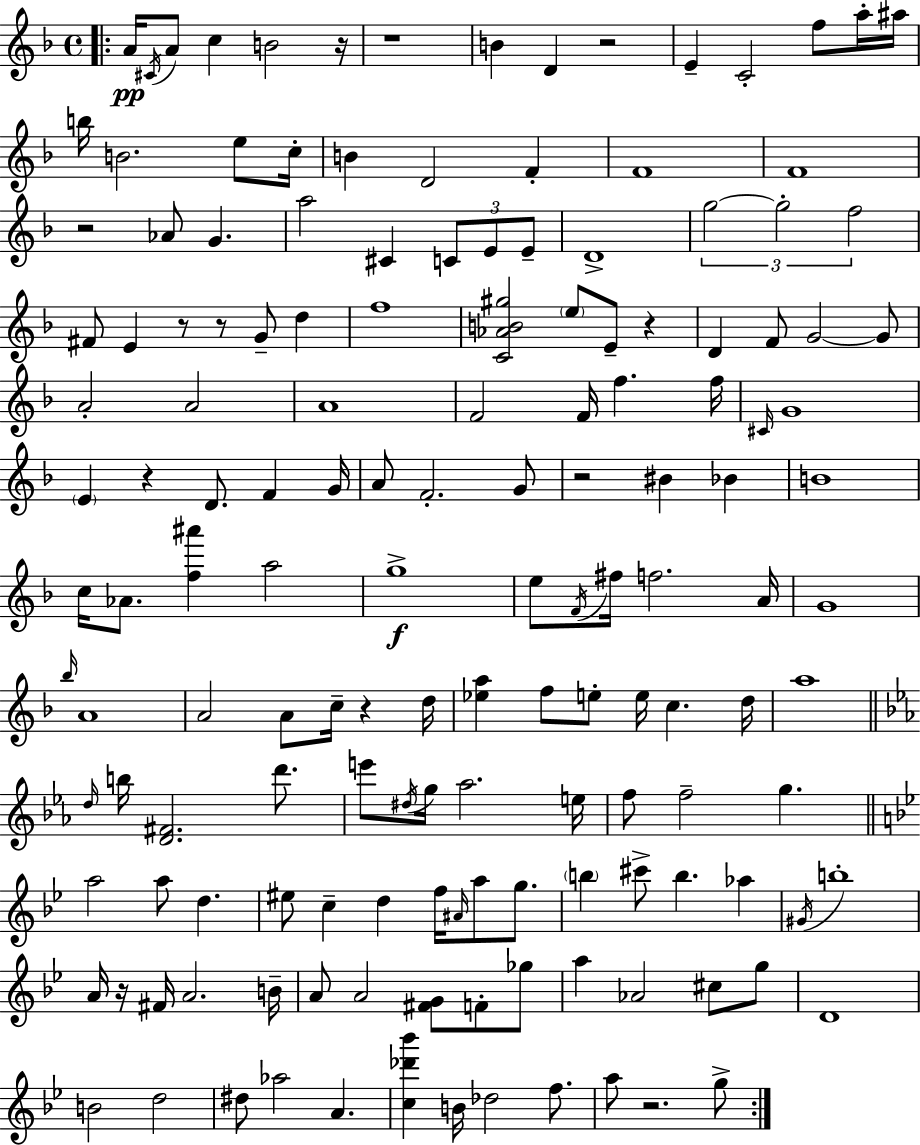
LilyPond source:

{
  \clef treble
  \time 4/4
  \defaultTimeSignature
  \key f \major
  \repeat volta 2 { \bar ".|:" a'16\pp \acciaccatura { cis'16 } a'8 c''4 b'2 r16 | r1 | b'4 d'4 r2 | e'4-- c'2-. f''8 a''16-. ais''16 | \break b''16 b'2. e''8 c''16-. | b'4 d'2 f'4-. | f'1 | f'1 | \break r2 aes'8 g'4. | a''2 cis'4 \tuplet 3/2 { c'8 e'8 e'8-- } | d'1-> | \tuplet 3/2 { g''2~ g''2-. f''2 } | \break fis'8 e'4 r8 r8 g'8-- d''4 | f''1 | <c' aes' b' gis''>2 \parenthesize e''8 e'8-- r4 | d'4 f'8 g'2~ g'8 | \break a'2-. a'2 | a'1 | f'2 f'16 f''4. f''16 | \grace { cis'16 } g'1 | \break \parenthesize e'4 r4 d'8. f'4 g'16 | a'8 f'2.-. g'8 | r2 bis'4 bes'4 | b'1 | \break c''16 aes'8. <f'' ais'''>4 a''2 | g''1->\f | e''8 \acciaccatura { f'16 } fis''16 f''2. a'16 | g'1 | \break \grace { bes''16 } a'1 | a'2 a'8 c''16-- r4 d''16 | <ees'' a''>4 f''8 e''8-. e''16 c''4. d''16 | a''1 | \break \bar "||" \break \key c \minor \grace { d''16 } b''16 <d' fis'>2. d'''8. | e'''8 \acciaccatura { dis''16 } g''16 aes''2. e''16 | f''8 f''2-- g''4. | \bar "||" \break \key g \minor a''2 a''8 d''4. | eis''8 c''4-- d''4 f''16 \grace { ais'16 } a''8 g''8. | \parenthesize b''4 cis'''8-> b''4. aes''4 | \acciaccatura { gis'16 } b''1-. | \break a'16 r16 fis'16 a'2. b'16-- | a'8 a'2 <fis' g'>8 f'8-. ges''8 | a''4 aes'2 cis''8 g''8 | d'1 | \break b'2 d''2 | dis''8 aes''2 a'4. | <c'' des''' bes'''>4 b'16 des''2 f''8. | a''8 r2. g''8-> | \break }
}